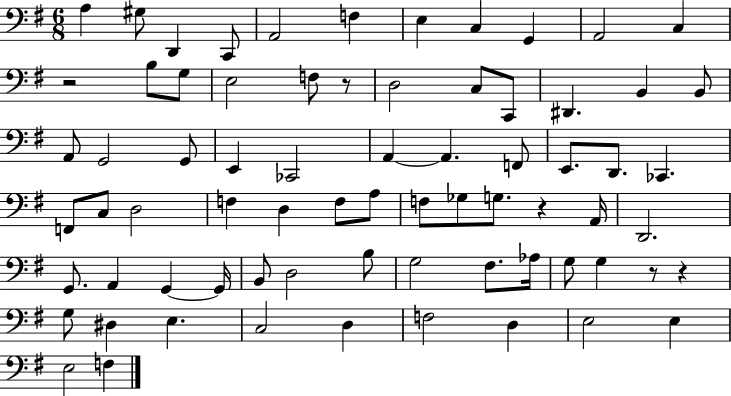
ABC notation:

X:1
T:
M:6/8
L:1/8
K:G clef=bass
A,2 ^G, D,,2 C,, | A,,4 =F,2 | E,2 C,2 G,,2 | A,,4 C,2 |
z4 B, G, | E,4 =F, z | D,4 C, C,, | ^D,,3 B,,2 B,, |
A,, G,,4 G,, | E,,2 _C,,4 | A,,2- A,,3 =F,, | E,,3/2 D,,3/2 _C,,3 |
=F,, C, D,4 | =F,2 D,2 =F, A, | =F, _G, =G,3/2 z2 A,,/2 | D,,6 |
G,,3/2 A,,2 G,,2- G,,/2 | B,, D,4 B, | G,4 F,3/2 _A,/2 | G, G,2 z z2 |
G, ^D,2 E,3 | C,4 D,2 | =F,4 D,2 | E,4 E,2 |
E,4 =F,2 |]